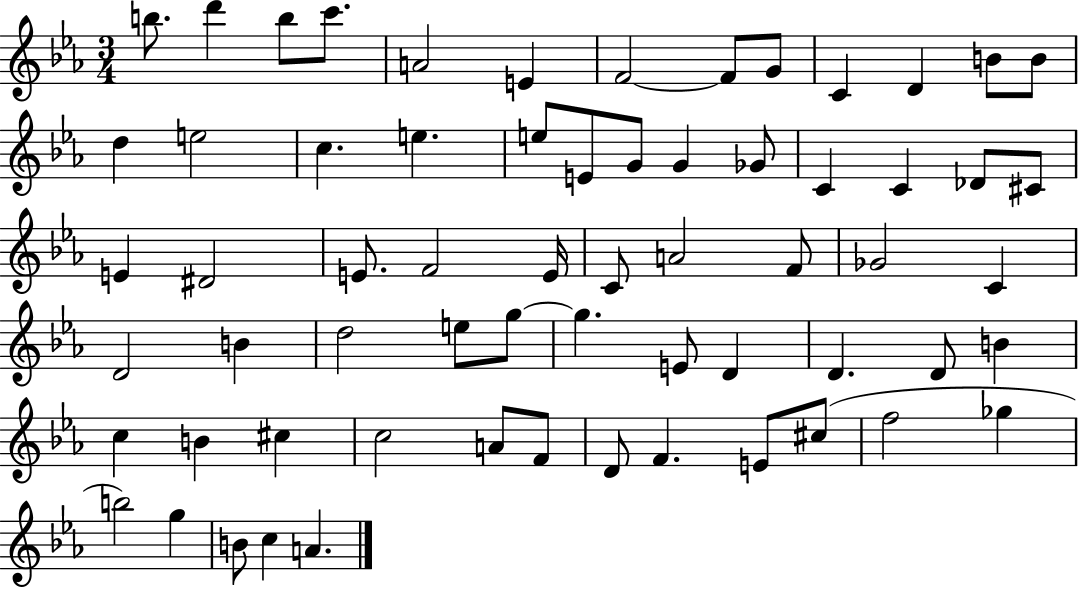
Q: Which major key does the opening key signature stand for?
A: Eb major